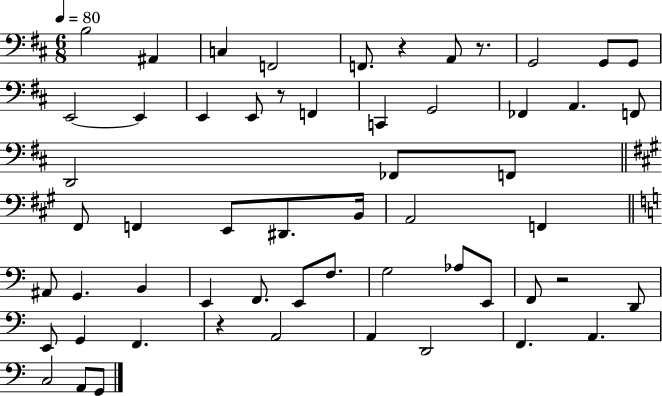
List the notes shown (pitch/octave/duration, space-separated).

B3/h A#2/q C3/q F2/h F2/e. R/q A2/e R/e. G2/h G2/e G2/e E2/h E2/q E2/q E2/e R/e F2/q C2/q G2/h Fb2/q A2/q. F2/e D2/h Fb2/e F2/e F#2/e F2/q E2/e D#2/e. B2/s A2/h F2/q A#2/e G2/q. B2/q E2/q F2/e. E2/e F3/e. G3/h Ab3/e E2/e F2/e R/h D2/e E2/e G2/q F2/q. R/q A2/h A2/q D2/h F2/q. A2/q. C3/h A2/e G2/e